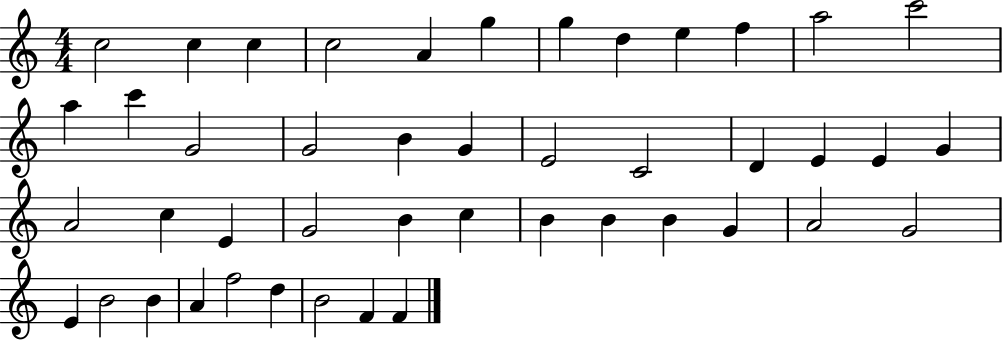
C5/h C5/q C5/q C5/h A4/q G5/q G5/q D5/q E5/q F5/q A5/h C6/h A5/q C6/q G4/h G4/h B4/q G4/q E4/h C4/h D4/q E4/q E4/q G4/q A4/h C5/q E4/q G4/h B4/q C5/q B4/q B4/q B4/q G4/q A4/h G4/h E4/q B4/h B4/q A4/q F5/h D5/q B4/h F4/q F4/q